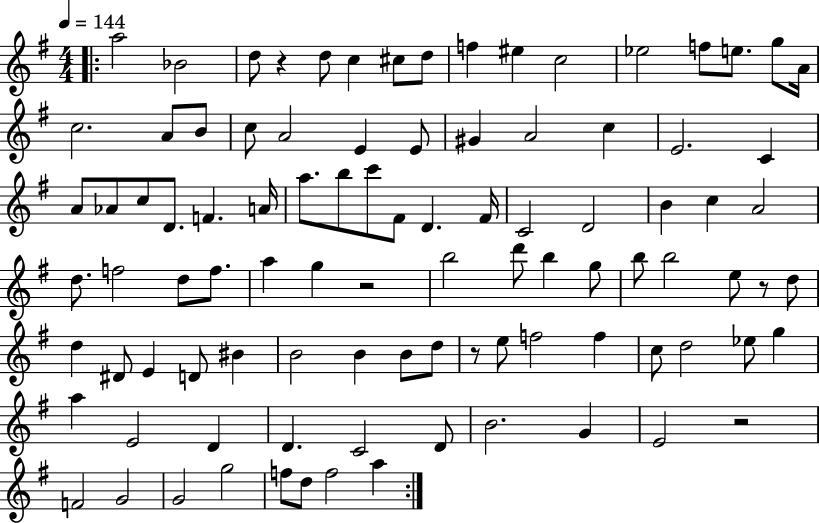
{
  \clef treble
  \numericTimeSignature
  \time 4/4
  \key g \major
  \tempo 4 = 144
  \repeat volta 2 { \bar ".|:" a''2 bes'2 | d''8 r4 d''8 c''4 cis''8 d''8 | f''4 eis''4 c''2 | ees''2 f''8 e''8. g''8 a'16 | \break c''2. a'8 b'8 | c''8 a'2 e'4 e'8 | gis'4 a'2 c''4 | e'2. c'4 | \break a'8 aes'8 c''8 d'8. f'4. a'16 | a''8. b''8 c'''8 fis'8 d'4. fis'16 | c'2 d'2 | b'4 c''4 a'2 | \break d''8. f''2 d''8 f''8. | a''4 g''4 r2 | b''2 d'''8 b''4 g''8 | b''8 b''2 e''8 r8 d''8 | \break d''4 dis'8 e'4 d'8 bis'4 | b'2 b'4 b'8 d''8 | r8 e''8 f''2 f''4 | c''8 d''2 ees''8 g''4 | \break a''4 e'2 d'4 | d'4. c'2 d'8 | b'2. g'4 | e'2 r2 | \break f'2 g'2 | g'2 g''2 | f''8 d''8 f''2 a''4 | }
}